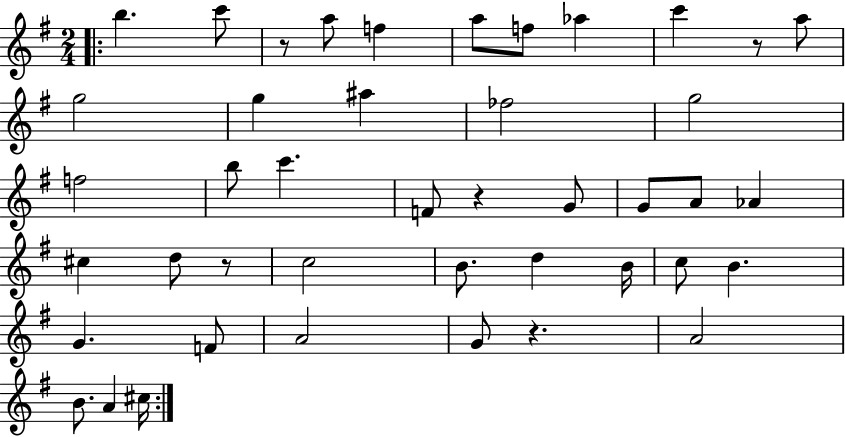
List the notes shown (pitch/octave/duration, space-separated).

B5/q. C6/e R/e A5/e F5/q A5/e F5/e Ab5/q C6/q R/e A5/e G5/h G5/q A#5/q Fb5/h G5/h F5/h B5/e C6/q. F4/e R/q G4/e G4/e A4/e Ab4/q C#5/q D5/e R/e C5/h B4/e. D5/q B4/s C5/e B4/q. G4/q. F4/e A4/h G4/e R/q. A4/h B4/e. A4/q C#5/s